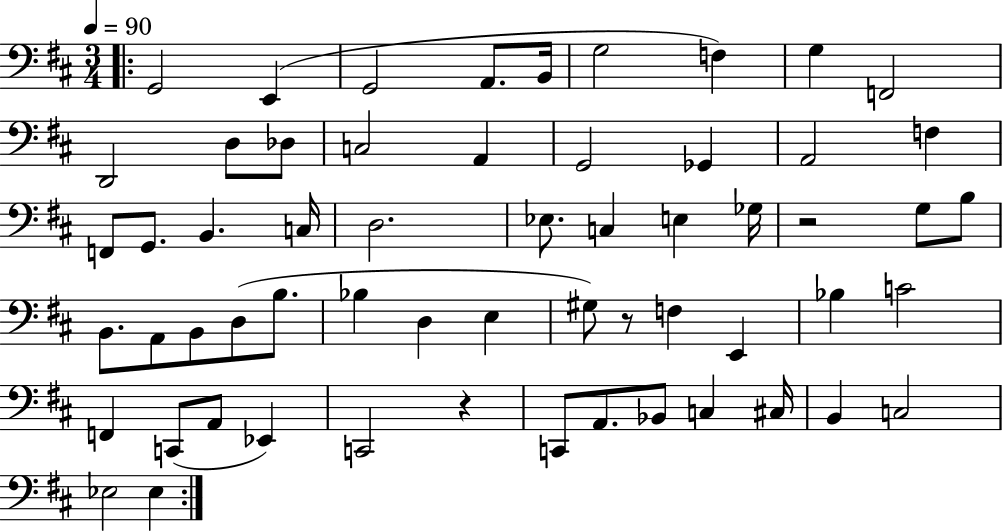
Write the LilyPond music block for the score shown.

{
  \clef bass
  \numericTimeSignature
  \time 3/4
  \key d \major
  \tempo 4 = 90
  \repeat volta 2 { \bar ".|:" g,2 e,4( | g,2 a,8. b,16 | g2 f4) | g4 f,2 | \break d,2 d8 des8 | c2 a,4 | g,2 ges,4 | a,2 f4 | \break f,8 g,8. b,4. c16 | d2. | ees8. c4 e4 ges16 | r2 g8 b8 | \break b,8. a,8 b,8 d8( b8. | bes4 d4 e4 | gis8) r8 f4 e,4 | bes4 c'2 | \break f,4 c,8( a,8 ees,4) | c,2 r4 | c,8 a,8. bes,8 c4 cis16 | b,4 c2 | \break ees2 ees4 | }
}